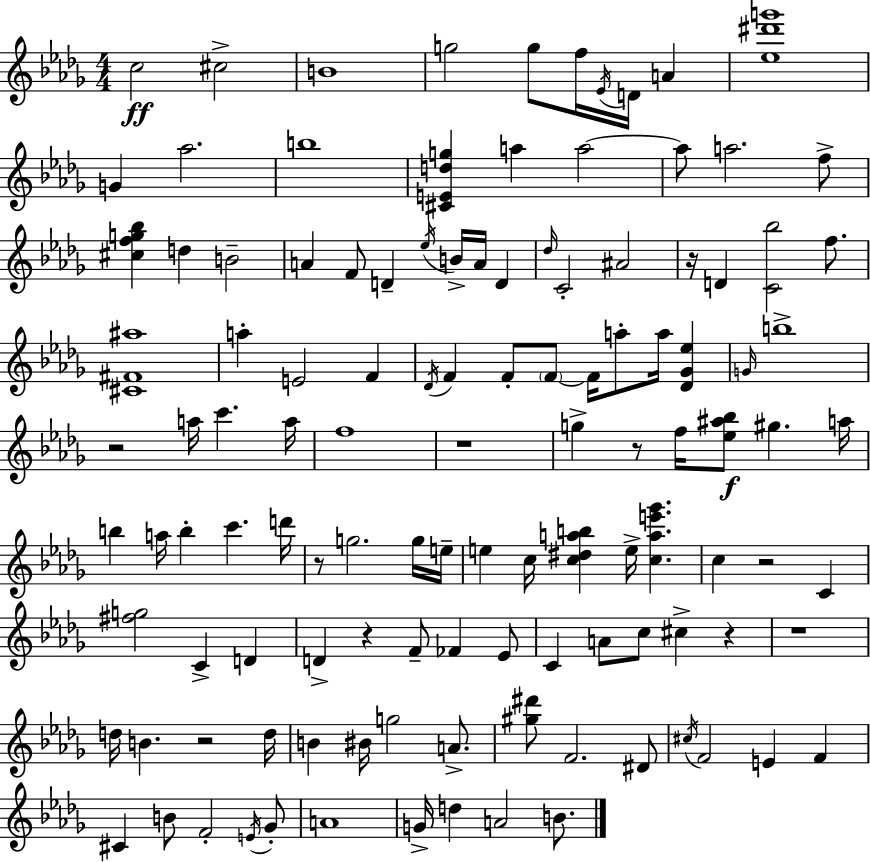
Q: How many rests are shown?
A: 10